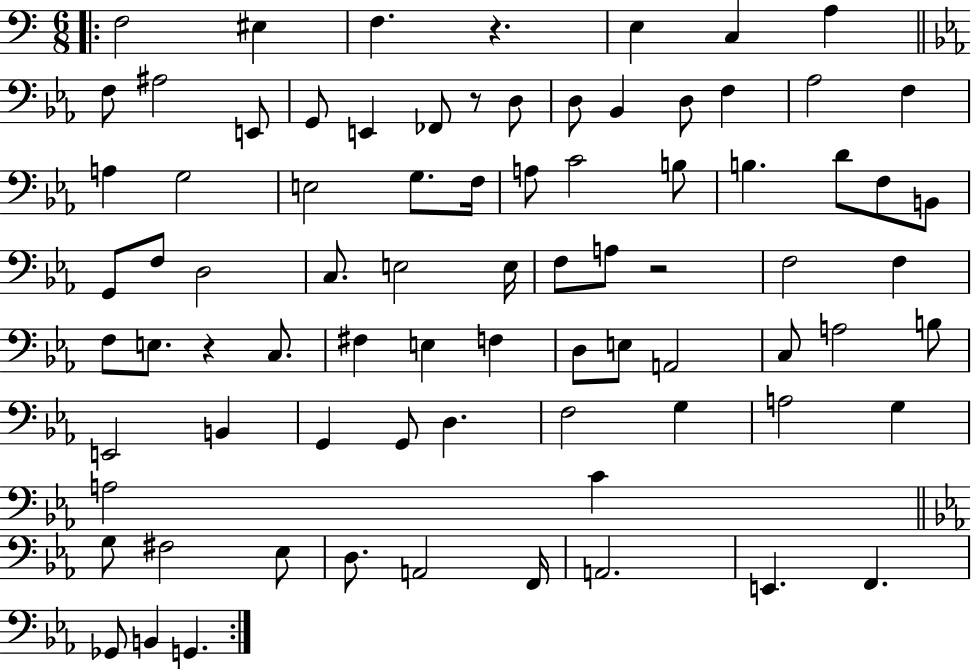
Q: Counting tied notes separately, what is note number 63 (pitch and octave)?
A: A3